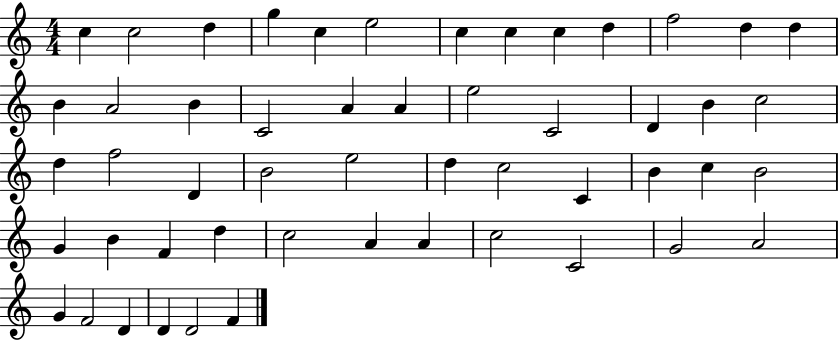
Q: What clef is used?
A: treble